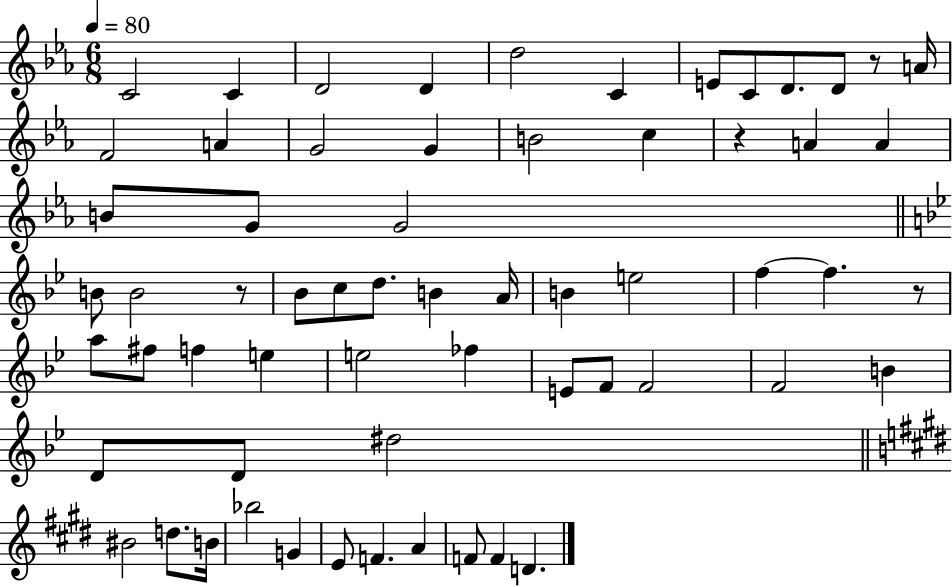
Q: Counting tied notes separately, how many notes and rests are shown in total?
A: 62